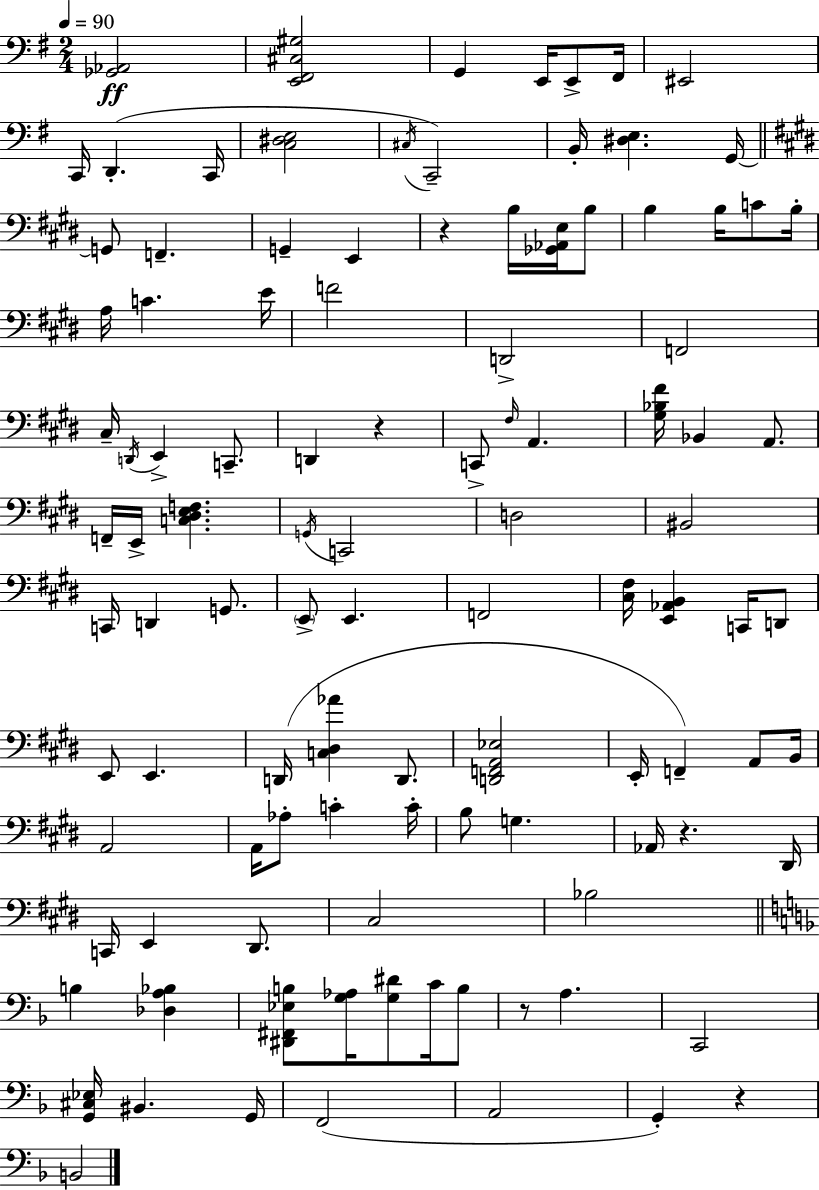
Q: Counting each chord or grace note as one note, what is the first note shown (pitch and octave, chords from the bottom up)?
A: [Gb2,Ab2]